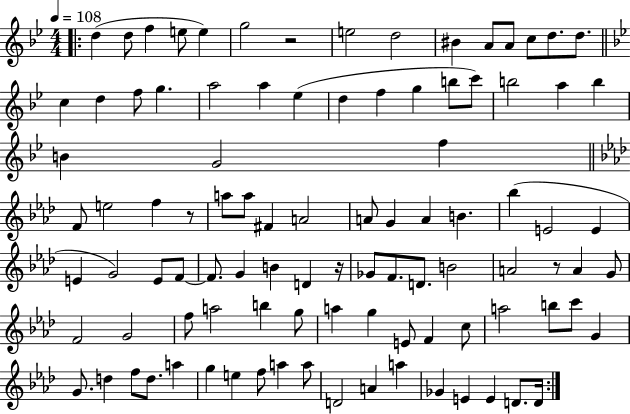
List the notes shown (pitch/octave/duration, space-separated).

D5/q D5/e F5/q E5/e E5/q G5/h R/h E5/h D5/h B#4/q A4/e A4/e C5/e D5/e. D5/e. C5/q D5/q F5/e G5/q. A5/h A5/q Eb5/q D5/q F5/q G5/q B5/e C6/e B5/h A5/q B5/q B4/q G4/h F5/q F4/e E5/h F5/q R/e A5/e A5/e F#4/q A4/h A4/e G4/q A4/q B4/q. Bb5/q E4/h E4/q E4/q G4/h E4/e F4/e F4/e. G4/q B4/q D4/q R/s Gb4/e F4/e. D4/e. B4/h A4/h R/e A4/q G4/e F4/h G4/h F5/e A5/h B5/q G5/e A5/q G5/q E4/e F4/q C5/e A5/h B5/e C6/e G4/q G4/e. D5/q F5/e D5/e. A5/q G5/q E5/q F5/e A5/q A5/e D4/h A4/q A5/q Gb4/q E4/q E4/q D4/e. D4/s